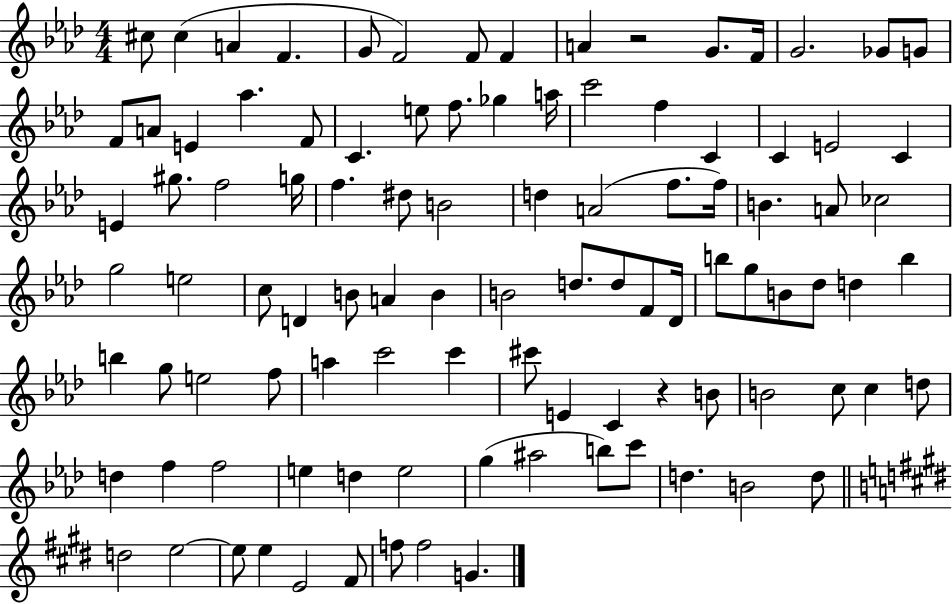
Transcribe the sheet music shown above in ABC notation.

X:1
T:
M:4/4
L:1/8
K:Ab
^c (^c2 =A2 F3 | G F4) F F2 | =A2 z4 G3/2 F/2 | G6 _G =G |
F =A =E2 _a3 F | C3 =e f3/2 _g2 =a/2 | c'4 f2 C2 | C2 =E4 C2 |
=E2 ^g3/2 f4 =g/2 | f3 ^d =B4 | =d2 (=A4 f3/2 f/2) | =B3 =A _c4 |
g4 =e4 | c =D2 =B =A2 =B2 | =B4 =d3/2 =d F _D/2 | =b g =B d =d2 =b2 |
=b2 g =e4 f | =a2 c'4 c'2 | ^c' =E2 =C2 z2 =B | =B4 c c2 =d |
=d2 f2 f4 | =e2 =d2 =e4 | (g2 ^a4 =b) c' | =d3 =B4 =d ||
K:E
=d4 e4- | e e2 E4 F | =f =f4 =G3 |]